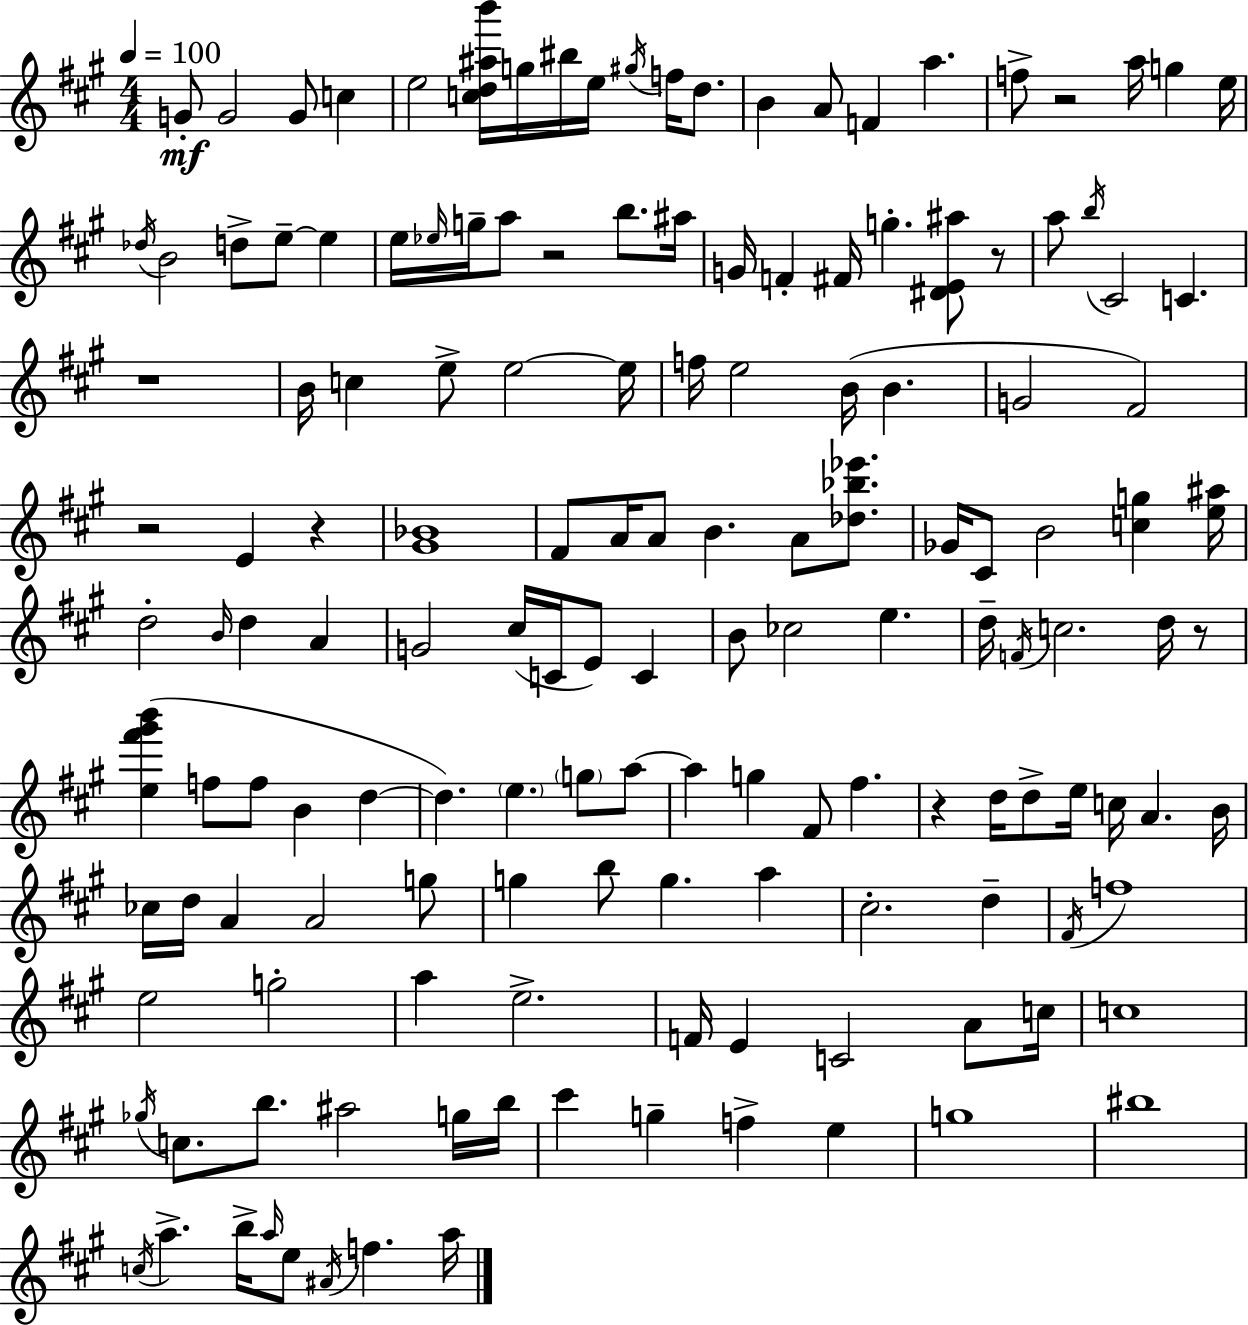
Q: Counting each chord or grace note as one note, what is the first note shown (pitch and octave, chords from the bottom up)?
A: G4